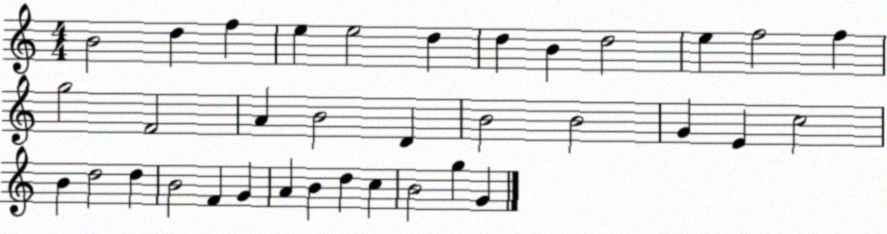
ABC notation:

X:1
T:
M:4/4
L:1/8
K:C
B4 d2 f2 | e2 e4 d2 | d2 B2 d4 | e2 f4 f2 |
g4 F4 | A2 B4 D2 | B4 B4 | G2 E2 c4 |
B2 d4 d2 | B4 F2 G2 | A2 B2 d2 c2 | B4 g2 G2 |]